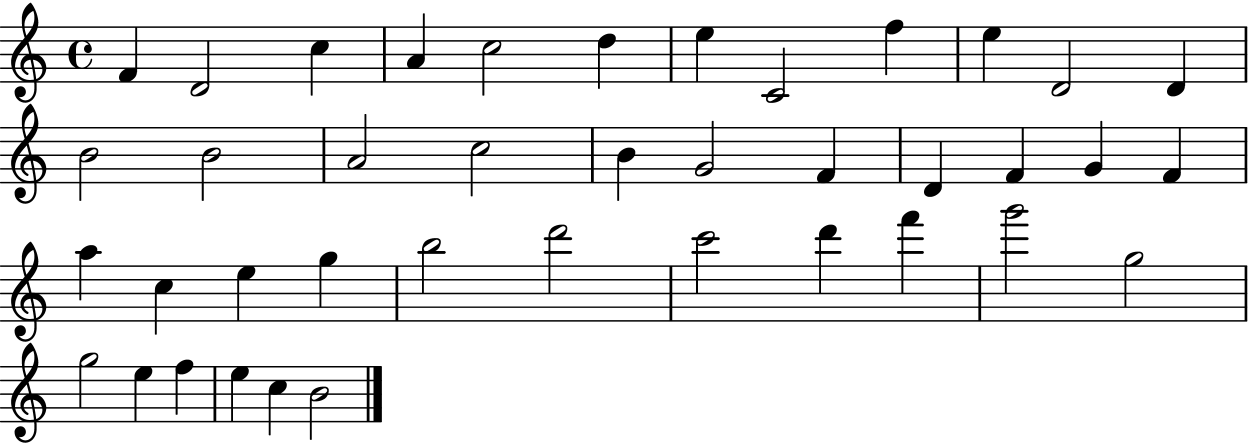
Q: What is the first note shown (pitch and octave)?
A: F4